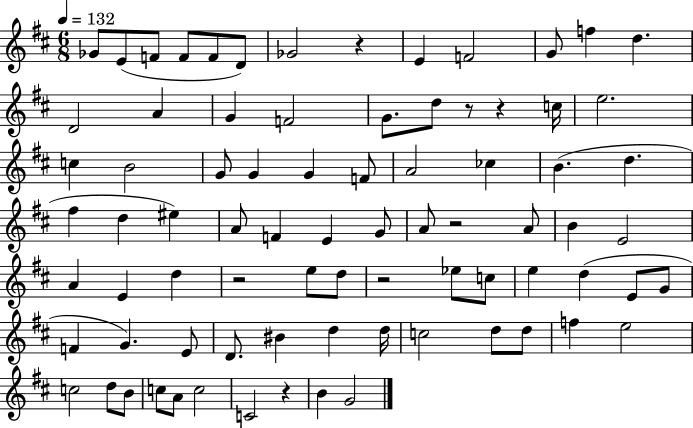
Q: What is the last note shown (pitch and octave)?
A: G4